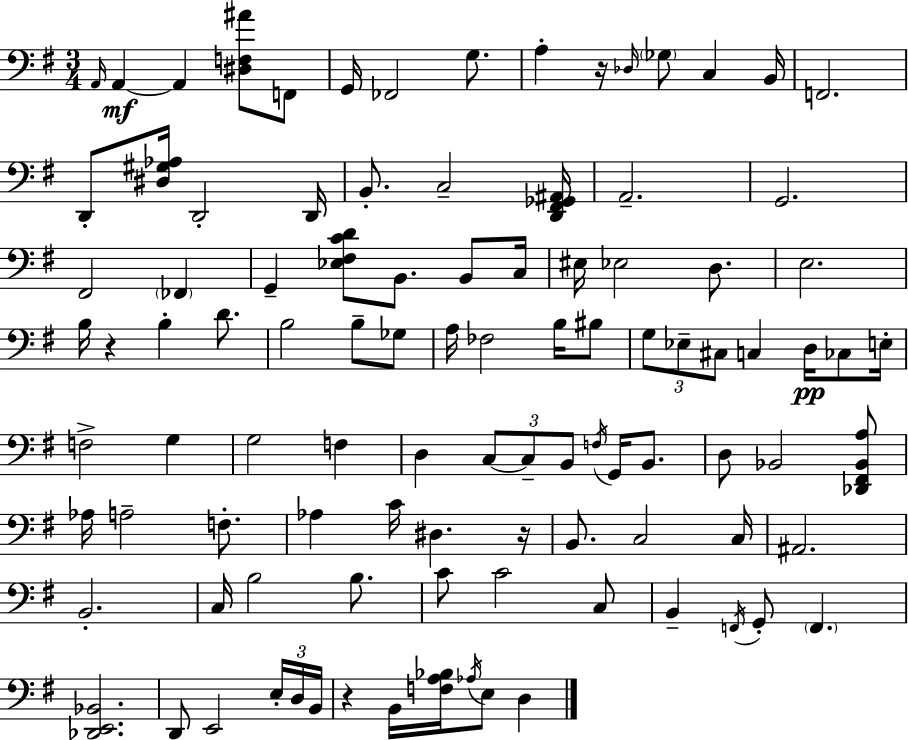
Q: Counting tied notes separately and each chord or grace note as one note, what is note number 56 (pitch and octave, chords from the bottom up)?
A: D3